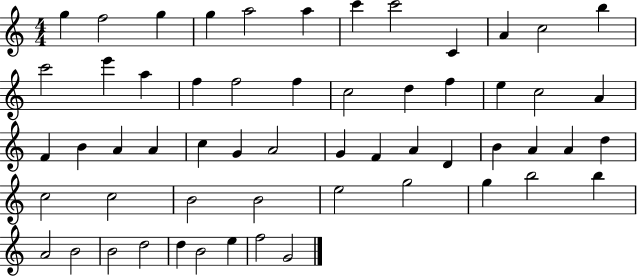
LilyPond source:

{
  \clef treble
  \numericTimeSignature
  \time 4/4
  \key c \major
  g''4 f''2 g''4 | g''4 a''2 a''4 | c'''4 c'''2 c'4 | a'4 c''2 b''4 | \break c'''2 e'''4 a''4 | f''4 f''2 f''4 | c''2 d''4 f''4 | e''4 c''2 a'4 | \break f'4 b'4 a'4 a'4 | c''4 g'4 a'2 | g'4 f'4 a'4 d'4 | b'4 a'4 a'4 d''4 | \break c''2 c''2 | b'2 b'2 | e''2 g''2 | g''4 b''2 b''4 | \break a'2 b'2 | b'2 d''2 | d''4 b'2 e''4 | f''2 g'2 | \break \bar "|."
}